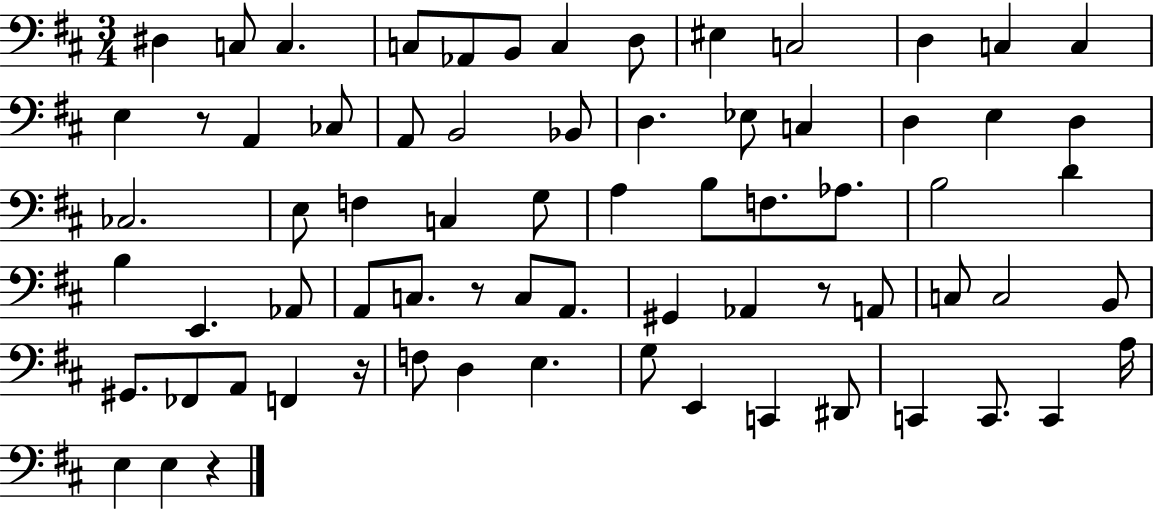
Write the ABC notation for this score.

X:1
T:
M:3/4
L:1/8
K:D clef=bass
^D,2 =C, =C,3 | =C, _A,, B,, =C,2 D, | ^E,2 =C,4 | D,2 =C,2 =C,2 |
E,2 z A,,2 _C, | A,, B,,4 _B,, | D,3 _E, =C,2 | D,2 E,2 D,2 |
_C,6 | E, =F,2 =C,2 G, | A,2 B, =F,3/2 _A,3/2 | B,4 D2 |
B,2 E,,3 _A,, | A,, =C,3/2 z =C, A,,3/2 | ^G,,2 _A,,2 z =A,, | =C, =C,4 B,, |
^G,,3/2 _F,, A,, =F,,2 z/2 | =F, D,2 E,3 | G, E,,2 =C,,2 ^D,, | =C,,2 =C,,3/2 =C,,2 A,/2 |
E,2 E,2 z2 |]